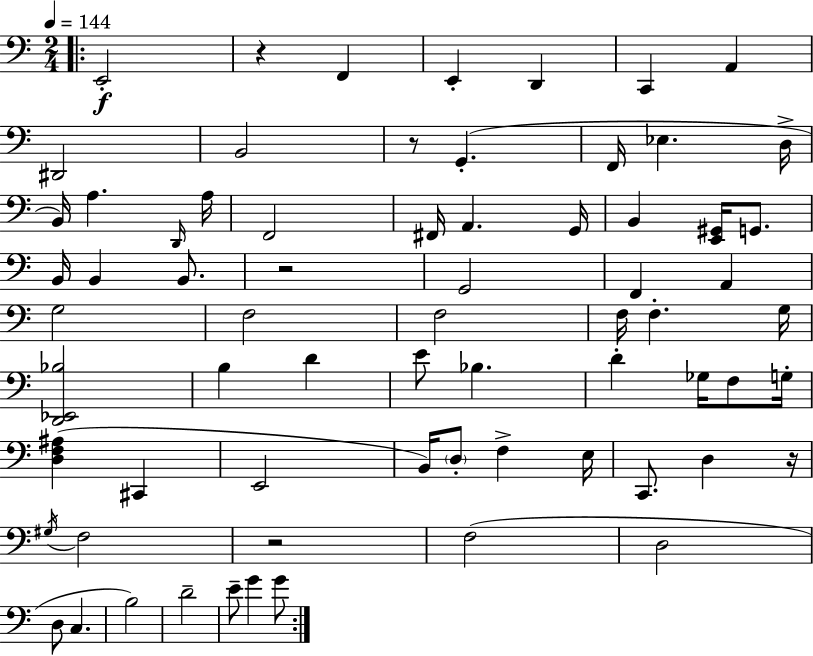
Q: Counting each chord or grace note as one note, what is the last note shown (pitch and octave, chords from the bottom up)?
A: G4